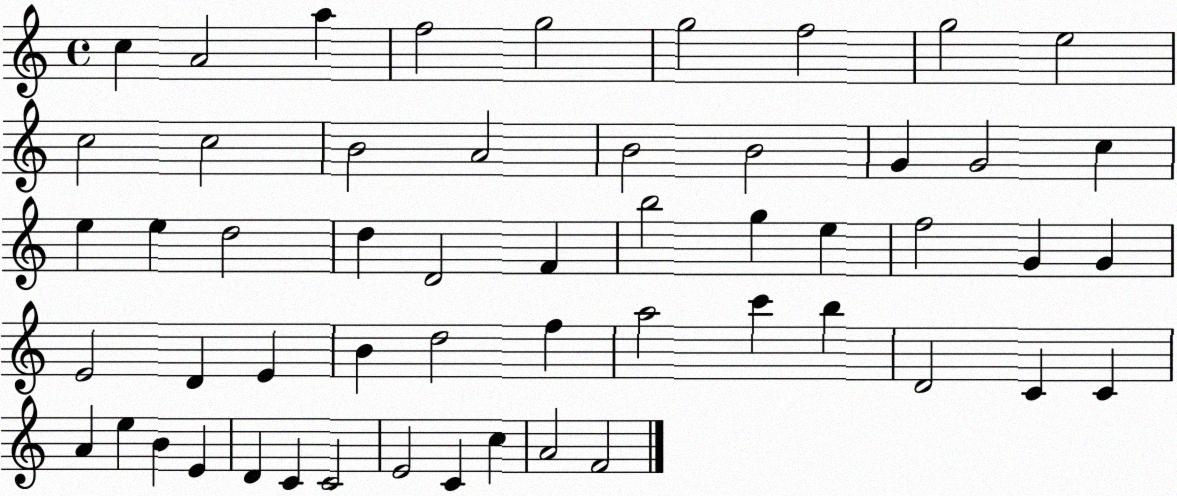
X:1
T:
M:C
L:1/8
K:C
c2 A4 a2 | f4 g4 | g4 f4 | g4 e4 |
c4 c4 | B4 A4 | B4 B4 | G2 G4 c2 |
e2 e2 d4 | d2 D4 F2 | b4 g2 e2 | f4 G2 G2 |
E4 D2 E2 | B2 d4 f2 | a4 c'2 b2 | D4 C2 C2 |
A2 e2 B2 E2 | D2 C2 C4 | E4 C2 c2 | A4 F4 |]